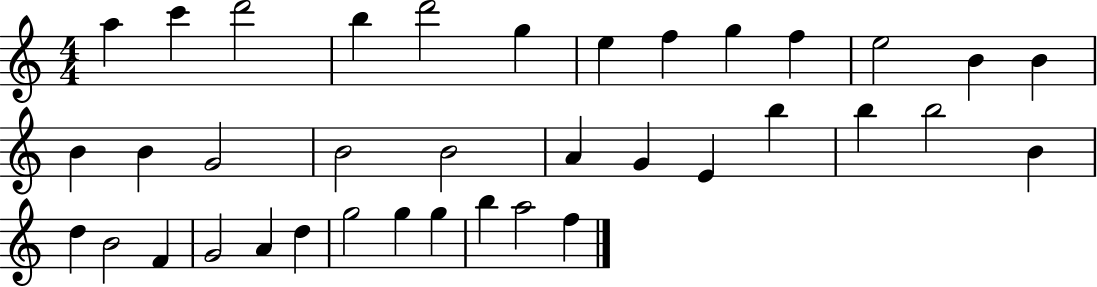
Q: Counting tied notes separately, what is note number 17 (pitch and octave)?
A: B4